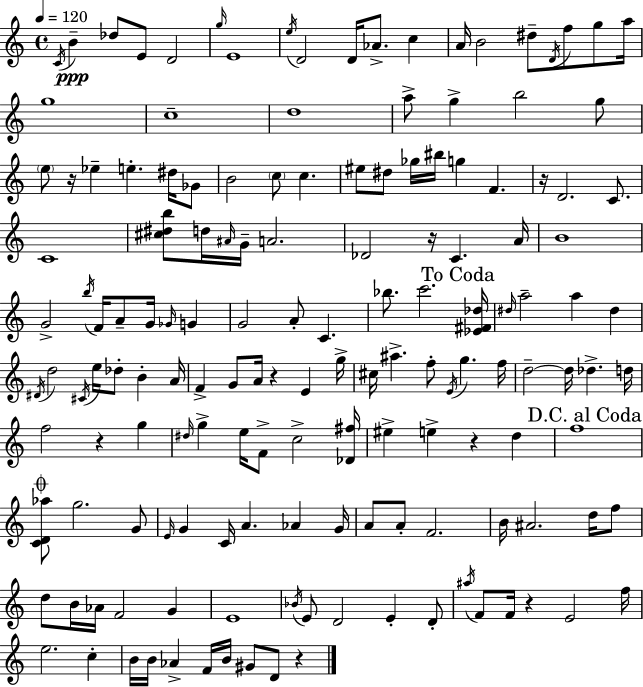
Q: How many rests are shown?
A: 8